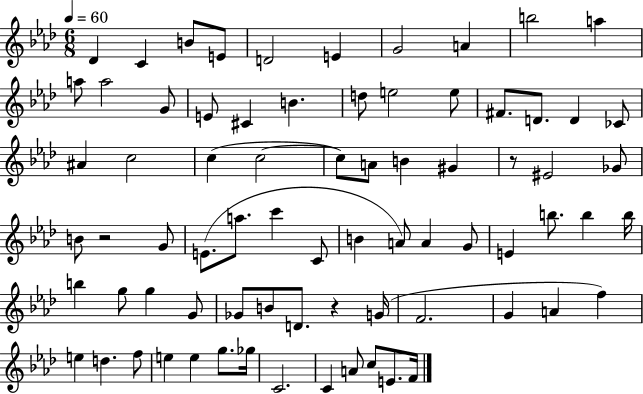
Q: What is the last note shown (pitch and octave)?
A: F4